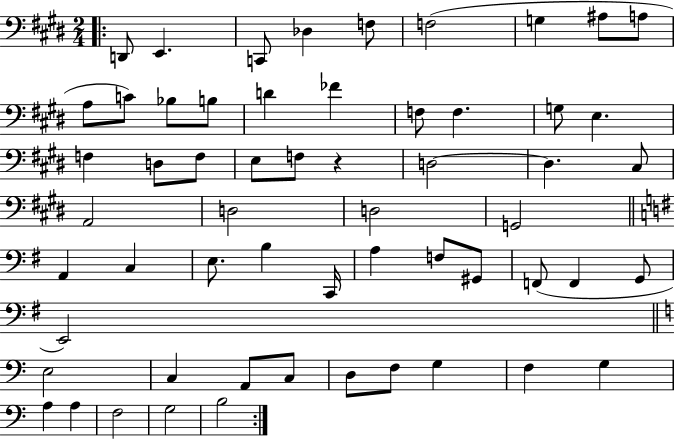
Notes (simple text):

D2/e E2/q. C2/e Db3/q F3/e F3/h G3/q A#3/e A3/e A3/e C4/e Bb3/e B3/e D4/q Fb4/q F3/e F3/q. G3/e E3/q. F3/q D3/e F3/e E3/e F3/e R/q D3/h D3/q. C#3/e A2/h D3/h D3/h G2/h A2/q C3/q E3/e. B3/q C2/s A3/q F3/e G#2/e F2/e F2/q G2/e E2/h E3/h C3/q A2/e C3/e D3/e F3/e G3/q F3/q G3/q A3/q A3/q F3/h G3/h B3/h